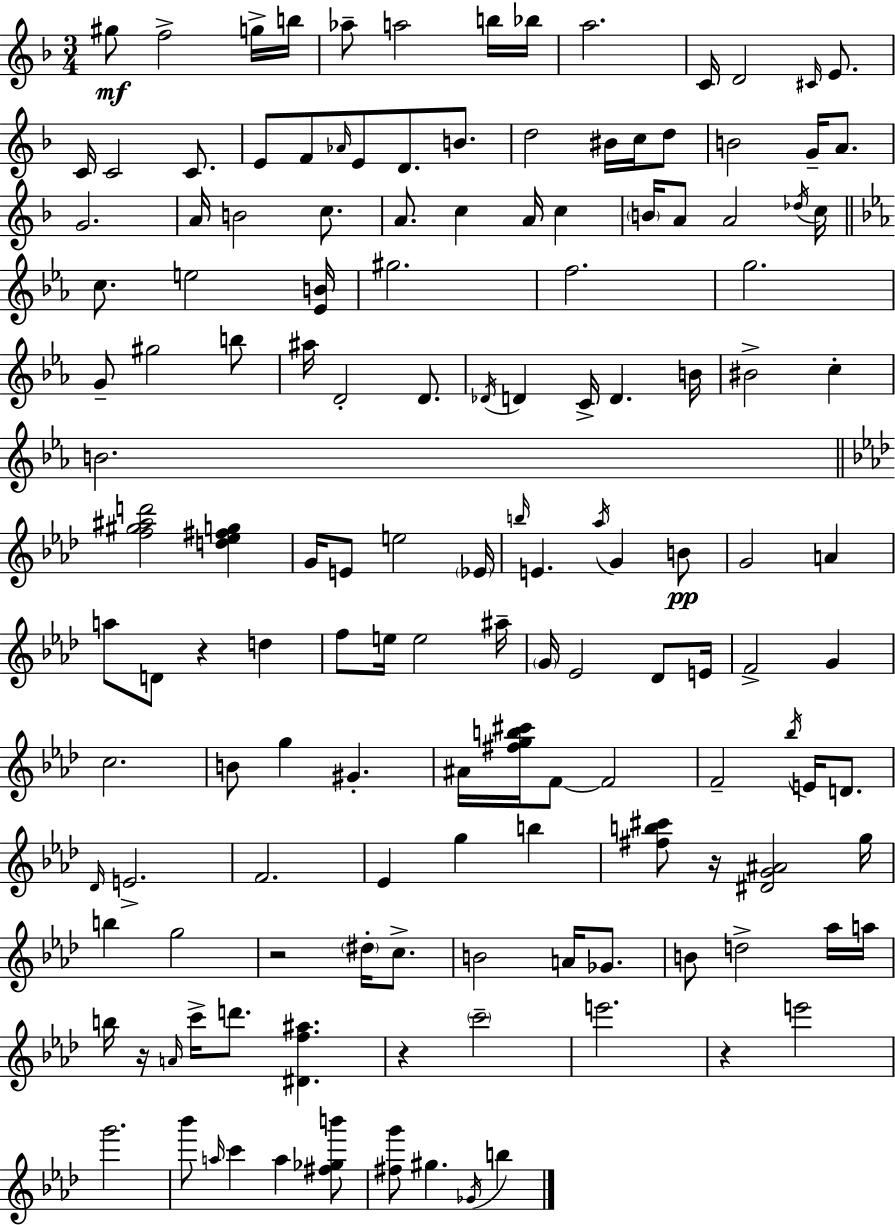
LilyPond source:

{
  \clef treble
  \numericTimeSignature
  \time 3/4
  \key d \minor
  gis''8\mf f''2-> g''16-> b''16 | aes''8-- a''2 b''16 bes''16 | a''2. | c'16 d'2 \grace { cis'16 } e'8. | \break c'16 c'2 c'8. | e'8 f'8 \grace { aes'16 } e'8 d'8. b'8. | d''2 bis'16 c''16 d''8 | b'2 g'16-- a'8. | \break g'2. | a'16 b'2 c''8. | a'8. c''4 a'16 c''4 | \parenthesize b'16 a'8 a'2 \acciaccatura { des''16 } c''16 | \break \bar "||" \break \key c \minor c''8. e''2 <ees' b'>16 | gis''2. | f''2. | g''2. | \break g'8-- gis''2 b''8 | ais''16 d'2-. d'8. | \acciaccatura { des'16 } d'4 c'16-> d'4. b'16 | bis'2-> c''4-. | \break b'2. | \bar "||" \break \key f \minor <f'' gis'' ais'' d'''>2 <d'' ees'' fis'' g''>4 | g'16 e'8 e''2 \parenthesize ees'16 | \grace { b''16 } e'4. \acciaccatura { aes''16 } g'4 b'8\pp | g'2 a'4 | \break a''8 d'8 r4 d''4 | f''8 e''16 e''2 ais''16-- | \parenthesize g'16 ees'2 des'8 e'16 | f'2-> g'4 | \break c''2. | b'8 g''4 gis'4.-. | ais'16 <fis'' g'' b'' cis'''>16 f'8~ f'2 | f'2-- \acciaccatura { bes''16 } e'16 d'8. | \break \grace { des'16 } e'2.-> | f'2. | ees'4 g''4 b''4 | <fis'' b'' cis'''>8 r16 <dis' g' ais'>2 g''16 | \break b''4 g''2 | r2 \parenthesize dis''16-. c''8.-> | b'2 a'16 ges'8. | b'8 d''2-> aes''16 a''16 | \break b''16 r16 \grace { a'16 } c'''16-> d'''8. <dis' f'' ais''>4. | r4 \parenthesize c'''2-- | e'''2. | r4 e'''2 | \break g'''2. | bes'''8 \grace { a''16 } c'''4 a''4 <fis'' ges'' b'''>8 | <fis'' g'''>8 gis''4. \acciaccatura { ges'16 } b''4 | \bar "|."
}